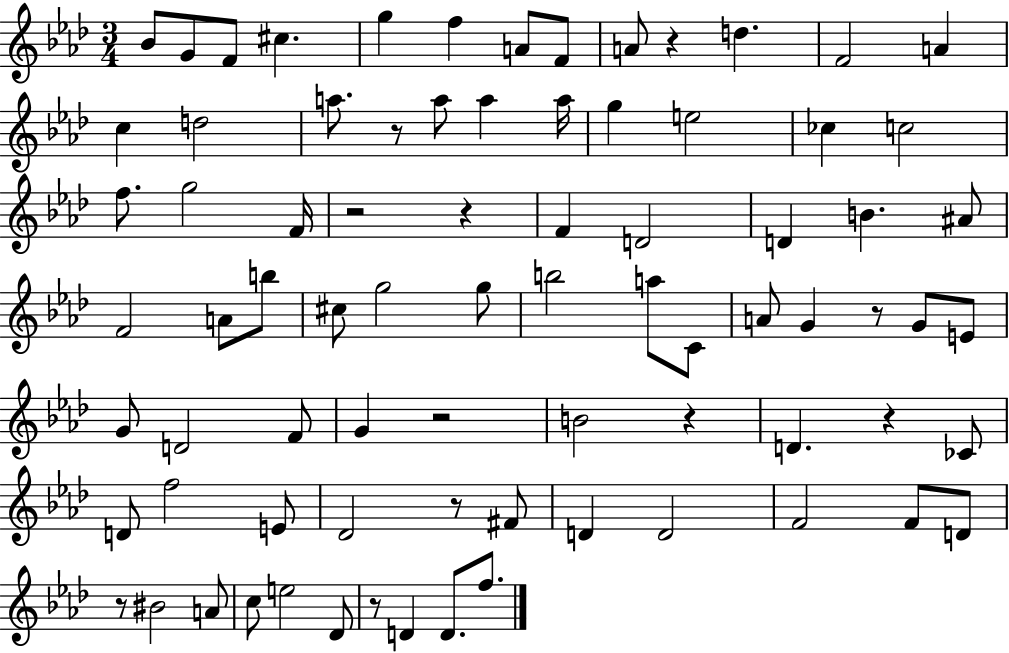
X:1
T:
M:3/4
L:1/8
K:Ab
B G F ^c3 | g2 f2 =A F | =A z2 =d3 | F4 =A2 |
c2 =d4 | =a3/2 z =a =a2 =a/2 | g2 =e4 | _c2 =c4 |
f3/2 g4 F/2 | z4 z2 | F2 =D4 | =D2 =B3 ^A |
F4 =A =b | ^c g4 g | =b4 =a C | =A G2 z G =E |
G =D4 F | G2 z4 | =B4 z2 | =D3 z2 _C |
=D f4 =E | D4 z ^F | =D2 =D4 | F4 F =D |
z ^B4 =A | c =e4 D | z =D2 =D3/2 f3/2 |]